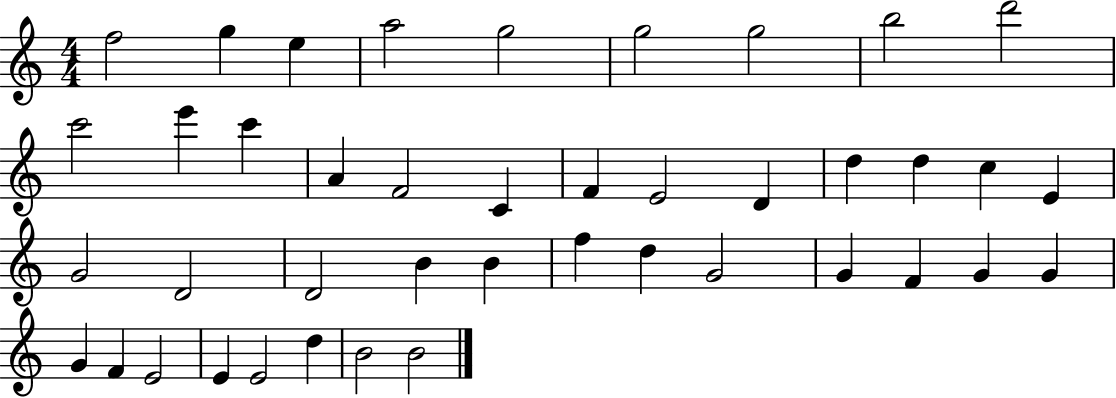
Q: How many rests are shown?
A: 0